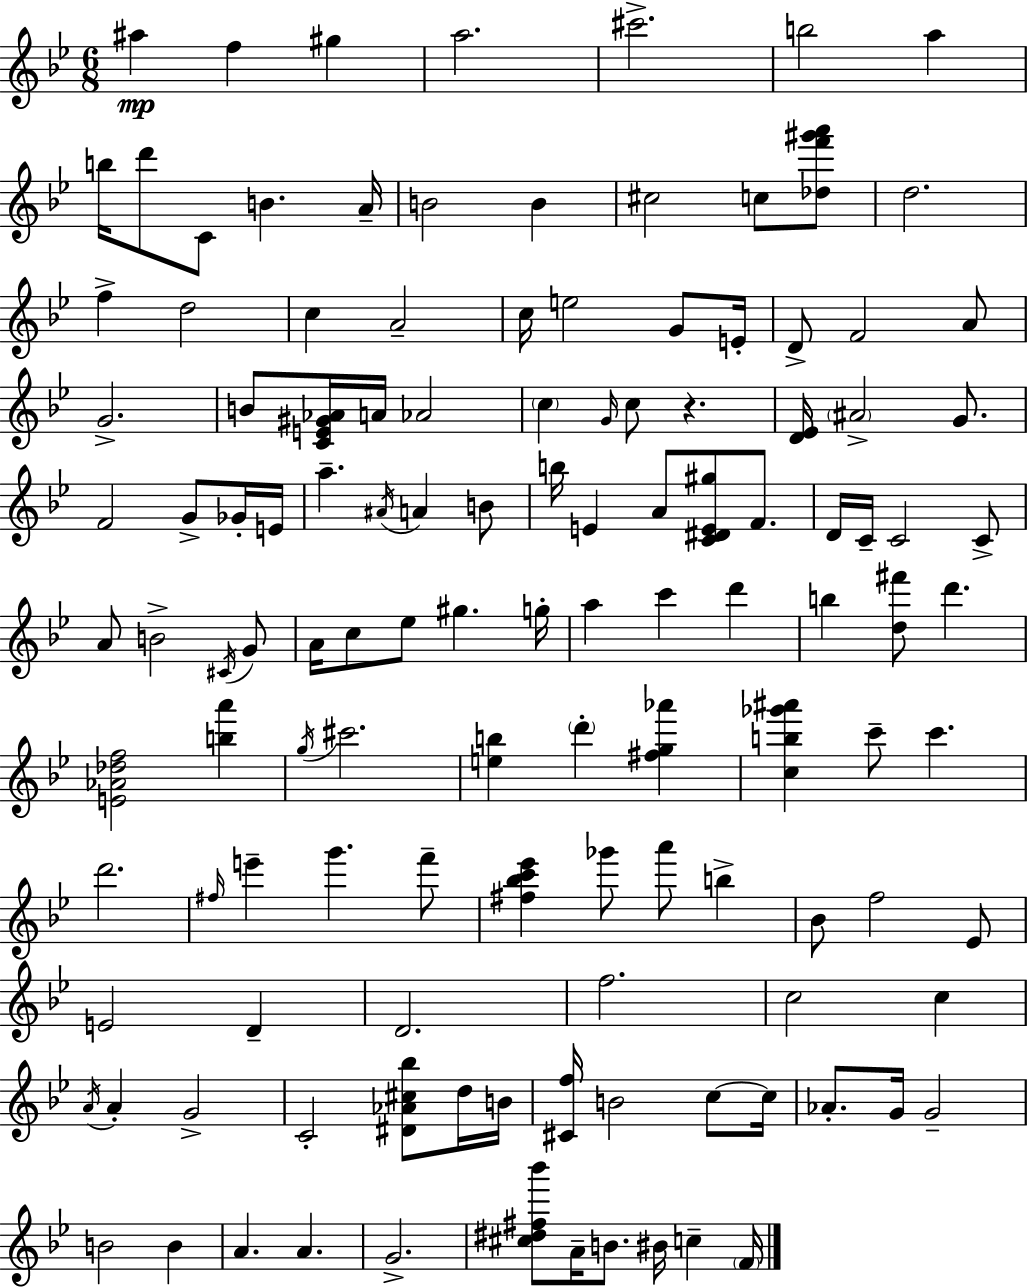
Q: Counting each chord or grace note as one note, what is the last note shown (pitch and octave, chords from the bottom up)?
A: F4